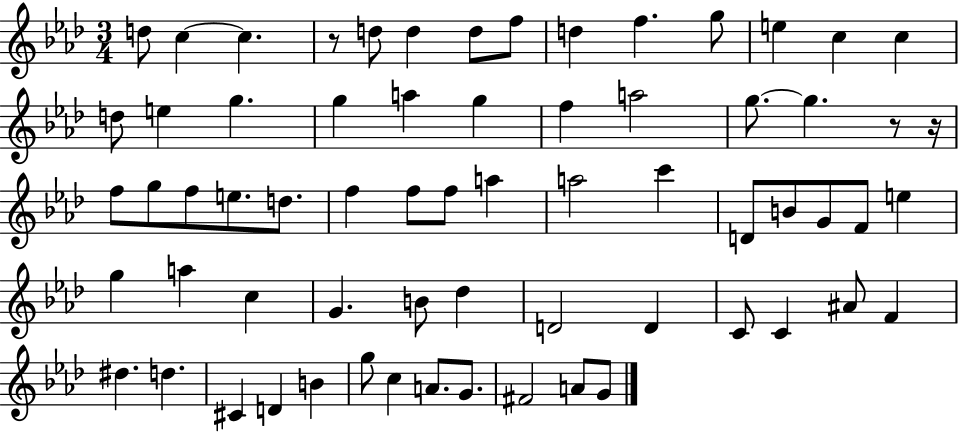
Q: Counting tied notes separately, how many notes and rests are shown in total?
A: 66